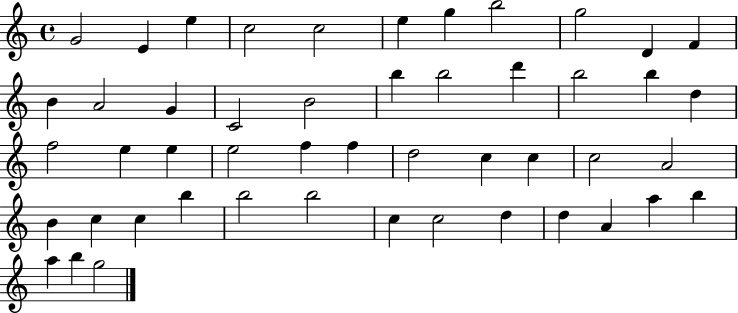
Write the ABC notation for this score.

X:1
T:
M:C
L:1/8
K:C
G4 E2 e2 | c4 c4 | e2 g2 b4 | g4 D2 F2 |
B2 A4 G2 | C4 B4 | b2 b4 d'2 | b4 b2 d2 |
f4 e2 e2 | e4 f2 f2 | d4 c2 c2 | c4 A4 |
B2 c2 c2 b2 | b4 b4 | c2 c4 d2 | d2 A2 a2 b2 |
a2 b2 g4 |]